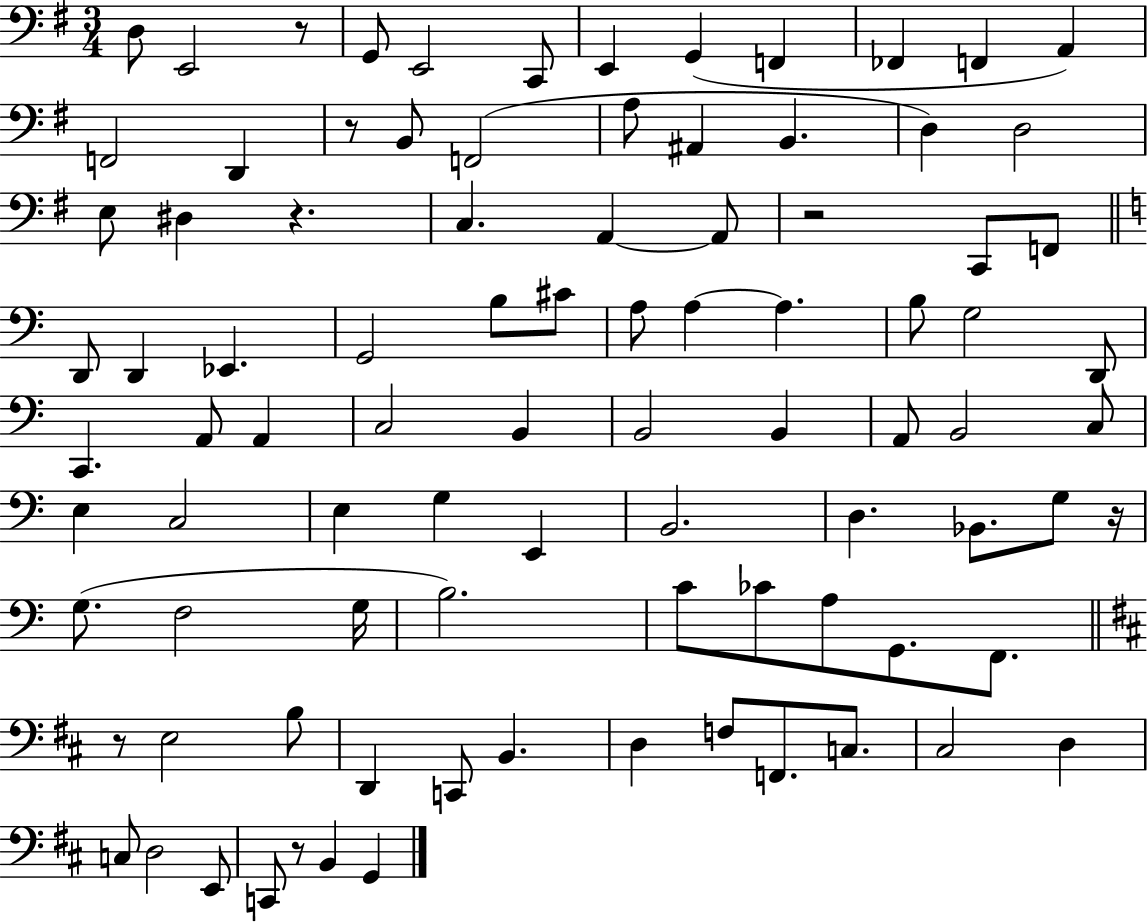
{
  \clef bass
  \numericTimeSignature
  \time 3/4
  \key g \major
  d8 e,2 r8 | g,8 e,2 c,8 | e,4 g,4( f,4 | fes,4 f,4 a,4) | \break f,2 d,4 | r8 b,8 f,2( | a8 ais,4 b,4. | d4) d2 | \break e8 dis4 r4. | c4. a,4~ a,8 | r2 c,8 f,8 | \bar "||" \break \key c \major d,8 d,4 ees,4. | g,2 b8 cis'8 | a8 a4~ a4. | b8 g2 d,8 | \break c,4. a,8 a,4 | c2 b,4 | b,2 b,4 | a,8 b,2 c8 | \break e4 c2 | e4 g4 e,4 | b,2. | d4. bes,8. g8 r16 | \break g8.( f2 g16 | b2.) | c'8 ces'8 a8 g,8. f,8. | \bar "||" \break \key b \minor r8 e2 b8 | d,4 c,8 b,4. | d4 f8 f,8. c8. | cis2 d4 | \break c8 d2 e,8 | c,8 r8 b,4 g,4 | \bar "|."
}